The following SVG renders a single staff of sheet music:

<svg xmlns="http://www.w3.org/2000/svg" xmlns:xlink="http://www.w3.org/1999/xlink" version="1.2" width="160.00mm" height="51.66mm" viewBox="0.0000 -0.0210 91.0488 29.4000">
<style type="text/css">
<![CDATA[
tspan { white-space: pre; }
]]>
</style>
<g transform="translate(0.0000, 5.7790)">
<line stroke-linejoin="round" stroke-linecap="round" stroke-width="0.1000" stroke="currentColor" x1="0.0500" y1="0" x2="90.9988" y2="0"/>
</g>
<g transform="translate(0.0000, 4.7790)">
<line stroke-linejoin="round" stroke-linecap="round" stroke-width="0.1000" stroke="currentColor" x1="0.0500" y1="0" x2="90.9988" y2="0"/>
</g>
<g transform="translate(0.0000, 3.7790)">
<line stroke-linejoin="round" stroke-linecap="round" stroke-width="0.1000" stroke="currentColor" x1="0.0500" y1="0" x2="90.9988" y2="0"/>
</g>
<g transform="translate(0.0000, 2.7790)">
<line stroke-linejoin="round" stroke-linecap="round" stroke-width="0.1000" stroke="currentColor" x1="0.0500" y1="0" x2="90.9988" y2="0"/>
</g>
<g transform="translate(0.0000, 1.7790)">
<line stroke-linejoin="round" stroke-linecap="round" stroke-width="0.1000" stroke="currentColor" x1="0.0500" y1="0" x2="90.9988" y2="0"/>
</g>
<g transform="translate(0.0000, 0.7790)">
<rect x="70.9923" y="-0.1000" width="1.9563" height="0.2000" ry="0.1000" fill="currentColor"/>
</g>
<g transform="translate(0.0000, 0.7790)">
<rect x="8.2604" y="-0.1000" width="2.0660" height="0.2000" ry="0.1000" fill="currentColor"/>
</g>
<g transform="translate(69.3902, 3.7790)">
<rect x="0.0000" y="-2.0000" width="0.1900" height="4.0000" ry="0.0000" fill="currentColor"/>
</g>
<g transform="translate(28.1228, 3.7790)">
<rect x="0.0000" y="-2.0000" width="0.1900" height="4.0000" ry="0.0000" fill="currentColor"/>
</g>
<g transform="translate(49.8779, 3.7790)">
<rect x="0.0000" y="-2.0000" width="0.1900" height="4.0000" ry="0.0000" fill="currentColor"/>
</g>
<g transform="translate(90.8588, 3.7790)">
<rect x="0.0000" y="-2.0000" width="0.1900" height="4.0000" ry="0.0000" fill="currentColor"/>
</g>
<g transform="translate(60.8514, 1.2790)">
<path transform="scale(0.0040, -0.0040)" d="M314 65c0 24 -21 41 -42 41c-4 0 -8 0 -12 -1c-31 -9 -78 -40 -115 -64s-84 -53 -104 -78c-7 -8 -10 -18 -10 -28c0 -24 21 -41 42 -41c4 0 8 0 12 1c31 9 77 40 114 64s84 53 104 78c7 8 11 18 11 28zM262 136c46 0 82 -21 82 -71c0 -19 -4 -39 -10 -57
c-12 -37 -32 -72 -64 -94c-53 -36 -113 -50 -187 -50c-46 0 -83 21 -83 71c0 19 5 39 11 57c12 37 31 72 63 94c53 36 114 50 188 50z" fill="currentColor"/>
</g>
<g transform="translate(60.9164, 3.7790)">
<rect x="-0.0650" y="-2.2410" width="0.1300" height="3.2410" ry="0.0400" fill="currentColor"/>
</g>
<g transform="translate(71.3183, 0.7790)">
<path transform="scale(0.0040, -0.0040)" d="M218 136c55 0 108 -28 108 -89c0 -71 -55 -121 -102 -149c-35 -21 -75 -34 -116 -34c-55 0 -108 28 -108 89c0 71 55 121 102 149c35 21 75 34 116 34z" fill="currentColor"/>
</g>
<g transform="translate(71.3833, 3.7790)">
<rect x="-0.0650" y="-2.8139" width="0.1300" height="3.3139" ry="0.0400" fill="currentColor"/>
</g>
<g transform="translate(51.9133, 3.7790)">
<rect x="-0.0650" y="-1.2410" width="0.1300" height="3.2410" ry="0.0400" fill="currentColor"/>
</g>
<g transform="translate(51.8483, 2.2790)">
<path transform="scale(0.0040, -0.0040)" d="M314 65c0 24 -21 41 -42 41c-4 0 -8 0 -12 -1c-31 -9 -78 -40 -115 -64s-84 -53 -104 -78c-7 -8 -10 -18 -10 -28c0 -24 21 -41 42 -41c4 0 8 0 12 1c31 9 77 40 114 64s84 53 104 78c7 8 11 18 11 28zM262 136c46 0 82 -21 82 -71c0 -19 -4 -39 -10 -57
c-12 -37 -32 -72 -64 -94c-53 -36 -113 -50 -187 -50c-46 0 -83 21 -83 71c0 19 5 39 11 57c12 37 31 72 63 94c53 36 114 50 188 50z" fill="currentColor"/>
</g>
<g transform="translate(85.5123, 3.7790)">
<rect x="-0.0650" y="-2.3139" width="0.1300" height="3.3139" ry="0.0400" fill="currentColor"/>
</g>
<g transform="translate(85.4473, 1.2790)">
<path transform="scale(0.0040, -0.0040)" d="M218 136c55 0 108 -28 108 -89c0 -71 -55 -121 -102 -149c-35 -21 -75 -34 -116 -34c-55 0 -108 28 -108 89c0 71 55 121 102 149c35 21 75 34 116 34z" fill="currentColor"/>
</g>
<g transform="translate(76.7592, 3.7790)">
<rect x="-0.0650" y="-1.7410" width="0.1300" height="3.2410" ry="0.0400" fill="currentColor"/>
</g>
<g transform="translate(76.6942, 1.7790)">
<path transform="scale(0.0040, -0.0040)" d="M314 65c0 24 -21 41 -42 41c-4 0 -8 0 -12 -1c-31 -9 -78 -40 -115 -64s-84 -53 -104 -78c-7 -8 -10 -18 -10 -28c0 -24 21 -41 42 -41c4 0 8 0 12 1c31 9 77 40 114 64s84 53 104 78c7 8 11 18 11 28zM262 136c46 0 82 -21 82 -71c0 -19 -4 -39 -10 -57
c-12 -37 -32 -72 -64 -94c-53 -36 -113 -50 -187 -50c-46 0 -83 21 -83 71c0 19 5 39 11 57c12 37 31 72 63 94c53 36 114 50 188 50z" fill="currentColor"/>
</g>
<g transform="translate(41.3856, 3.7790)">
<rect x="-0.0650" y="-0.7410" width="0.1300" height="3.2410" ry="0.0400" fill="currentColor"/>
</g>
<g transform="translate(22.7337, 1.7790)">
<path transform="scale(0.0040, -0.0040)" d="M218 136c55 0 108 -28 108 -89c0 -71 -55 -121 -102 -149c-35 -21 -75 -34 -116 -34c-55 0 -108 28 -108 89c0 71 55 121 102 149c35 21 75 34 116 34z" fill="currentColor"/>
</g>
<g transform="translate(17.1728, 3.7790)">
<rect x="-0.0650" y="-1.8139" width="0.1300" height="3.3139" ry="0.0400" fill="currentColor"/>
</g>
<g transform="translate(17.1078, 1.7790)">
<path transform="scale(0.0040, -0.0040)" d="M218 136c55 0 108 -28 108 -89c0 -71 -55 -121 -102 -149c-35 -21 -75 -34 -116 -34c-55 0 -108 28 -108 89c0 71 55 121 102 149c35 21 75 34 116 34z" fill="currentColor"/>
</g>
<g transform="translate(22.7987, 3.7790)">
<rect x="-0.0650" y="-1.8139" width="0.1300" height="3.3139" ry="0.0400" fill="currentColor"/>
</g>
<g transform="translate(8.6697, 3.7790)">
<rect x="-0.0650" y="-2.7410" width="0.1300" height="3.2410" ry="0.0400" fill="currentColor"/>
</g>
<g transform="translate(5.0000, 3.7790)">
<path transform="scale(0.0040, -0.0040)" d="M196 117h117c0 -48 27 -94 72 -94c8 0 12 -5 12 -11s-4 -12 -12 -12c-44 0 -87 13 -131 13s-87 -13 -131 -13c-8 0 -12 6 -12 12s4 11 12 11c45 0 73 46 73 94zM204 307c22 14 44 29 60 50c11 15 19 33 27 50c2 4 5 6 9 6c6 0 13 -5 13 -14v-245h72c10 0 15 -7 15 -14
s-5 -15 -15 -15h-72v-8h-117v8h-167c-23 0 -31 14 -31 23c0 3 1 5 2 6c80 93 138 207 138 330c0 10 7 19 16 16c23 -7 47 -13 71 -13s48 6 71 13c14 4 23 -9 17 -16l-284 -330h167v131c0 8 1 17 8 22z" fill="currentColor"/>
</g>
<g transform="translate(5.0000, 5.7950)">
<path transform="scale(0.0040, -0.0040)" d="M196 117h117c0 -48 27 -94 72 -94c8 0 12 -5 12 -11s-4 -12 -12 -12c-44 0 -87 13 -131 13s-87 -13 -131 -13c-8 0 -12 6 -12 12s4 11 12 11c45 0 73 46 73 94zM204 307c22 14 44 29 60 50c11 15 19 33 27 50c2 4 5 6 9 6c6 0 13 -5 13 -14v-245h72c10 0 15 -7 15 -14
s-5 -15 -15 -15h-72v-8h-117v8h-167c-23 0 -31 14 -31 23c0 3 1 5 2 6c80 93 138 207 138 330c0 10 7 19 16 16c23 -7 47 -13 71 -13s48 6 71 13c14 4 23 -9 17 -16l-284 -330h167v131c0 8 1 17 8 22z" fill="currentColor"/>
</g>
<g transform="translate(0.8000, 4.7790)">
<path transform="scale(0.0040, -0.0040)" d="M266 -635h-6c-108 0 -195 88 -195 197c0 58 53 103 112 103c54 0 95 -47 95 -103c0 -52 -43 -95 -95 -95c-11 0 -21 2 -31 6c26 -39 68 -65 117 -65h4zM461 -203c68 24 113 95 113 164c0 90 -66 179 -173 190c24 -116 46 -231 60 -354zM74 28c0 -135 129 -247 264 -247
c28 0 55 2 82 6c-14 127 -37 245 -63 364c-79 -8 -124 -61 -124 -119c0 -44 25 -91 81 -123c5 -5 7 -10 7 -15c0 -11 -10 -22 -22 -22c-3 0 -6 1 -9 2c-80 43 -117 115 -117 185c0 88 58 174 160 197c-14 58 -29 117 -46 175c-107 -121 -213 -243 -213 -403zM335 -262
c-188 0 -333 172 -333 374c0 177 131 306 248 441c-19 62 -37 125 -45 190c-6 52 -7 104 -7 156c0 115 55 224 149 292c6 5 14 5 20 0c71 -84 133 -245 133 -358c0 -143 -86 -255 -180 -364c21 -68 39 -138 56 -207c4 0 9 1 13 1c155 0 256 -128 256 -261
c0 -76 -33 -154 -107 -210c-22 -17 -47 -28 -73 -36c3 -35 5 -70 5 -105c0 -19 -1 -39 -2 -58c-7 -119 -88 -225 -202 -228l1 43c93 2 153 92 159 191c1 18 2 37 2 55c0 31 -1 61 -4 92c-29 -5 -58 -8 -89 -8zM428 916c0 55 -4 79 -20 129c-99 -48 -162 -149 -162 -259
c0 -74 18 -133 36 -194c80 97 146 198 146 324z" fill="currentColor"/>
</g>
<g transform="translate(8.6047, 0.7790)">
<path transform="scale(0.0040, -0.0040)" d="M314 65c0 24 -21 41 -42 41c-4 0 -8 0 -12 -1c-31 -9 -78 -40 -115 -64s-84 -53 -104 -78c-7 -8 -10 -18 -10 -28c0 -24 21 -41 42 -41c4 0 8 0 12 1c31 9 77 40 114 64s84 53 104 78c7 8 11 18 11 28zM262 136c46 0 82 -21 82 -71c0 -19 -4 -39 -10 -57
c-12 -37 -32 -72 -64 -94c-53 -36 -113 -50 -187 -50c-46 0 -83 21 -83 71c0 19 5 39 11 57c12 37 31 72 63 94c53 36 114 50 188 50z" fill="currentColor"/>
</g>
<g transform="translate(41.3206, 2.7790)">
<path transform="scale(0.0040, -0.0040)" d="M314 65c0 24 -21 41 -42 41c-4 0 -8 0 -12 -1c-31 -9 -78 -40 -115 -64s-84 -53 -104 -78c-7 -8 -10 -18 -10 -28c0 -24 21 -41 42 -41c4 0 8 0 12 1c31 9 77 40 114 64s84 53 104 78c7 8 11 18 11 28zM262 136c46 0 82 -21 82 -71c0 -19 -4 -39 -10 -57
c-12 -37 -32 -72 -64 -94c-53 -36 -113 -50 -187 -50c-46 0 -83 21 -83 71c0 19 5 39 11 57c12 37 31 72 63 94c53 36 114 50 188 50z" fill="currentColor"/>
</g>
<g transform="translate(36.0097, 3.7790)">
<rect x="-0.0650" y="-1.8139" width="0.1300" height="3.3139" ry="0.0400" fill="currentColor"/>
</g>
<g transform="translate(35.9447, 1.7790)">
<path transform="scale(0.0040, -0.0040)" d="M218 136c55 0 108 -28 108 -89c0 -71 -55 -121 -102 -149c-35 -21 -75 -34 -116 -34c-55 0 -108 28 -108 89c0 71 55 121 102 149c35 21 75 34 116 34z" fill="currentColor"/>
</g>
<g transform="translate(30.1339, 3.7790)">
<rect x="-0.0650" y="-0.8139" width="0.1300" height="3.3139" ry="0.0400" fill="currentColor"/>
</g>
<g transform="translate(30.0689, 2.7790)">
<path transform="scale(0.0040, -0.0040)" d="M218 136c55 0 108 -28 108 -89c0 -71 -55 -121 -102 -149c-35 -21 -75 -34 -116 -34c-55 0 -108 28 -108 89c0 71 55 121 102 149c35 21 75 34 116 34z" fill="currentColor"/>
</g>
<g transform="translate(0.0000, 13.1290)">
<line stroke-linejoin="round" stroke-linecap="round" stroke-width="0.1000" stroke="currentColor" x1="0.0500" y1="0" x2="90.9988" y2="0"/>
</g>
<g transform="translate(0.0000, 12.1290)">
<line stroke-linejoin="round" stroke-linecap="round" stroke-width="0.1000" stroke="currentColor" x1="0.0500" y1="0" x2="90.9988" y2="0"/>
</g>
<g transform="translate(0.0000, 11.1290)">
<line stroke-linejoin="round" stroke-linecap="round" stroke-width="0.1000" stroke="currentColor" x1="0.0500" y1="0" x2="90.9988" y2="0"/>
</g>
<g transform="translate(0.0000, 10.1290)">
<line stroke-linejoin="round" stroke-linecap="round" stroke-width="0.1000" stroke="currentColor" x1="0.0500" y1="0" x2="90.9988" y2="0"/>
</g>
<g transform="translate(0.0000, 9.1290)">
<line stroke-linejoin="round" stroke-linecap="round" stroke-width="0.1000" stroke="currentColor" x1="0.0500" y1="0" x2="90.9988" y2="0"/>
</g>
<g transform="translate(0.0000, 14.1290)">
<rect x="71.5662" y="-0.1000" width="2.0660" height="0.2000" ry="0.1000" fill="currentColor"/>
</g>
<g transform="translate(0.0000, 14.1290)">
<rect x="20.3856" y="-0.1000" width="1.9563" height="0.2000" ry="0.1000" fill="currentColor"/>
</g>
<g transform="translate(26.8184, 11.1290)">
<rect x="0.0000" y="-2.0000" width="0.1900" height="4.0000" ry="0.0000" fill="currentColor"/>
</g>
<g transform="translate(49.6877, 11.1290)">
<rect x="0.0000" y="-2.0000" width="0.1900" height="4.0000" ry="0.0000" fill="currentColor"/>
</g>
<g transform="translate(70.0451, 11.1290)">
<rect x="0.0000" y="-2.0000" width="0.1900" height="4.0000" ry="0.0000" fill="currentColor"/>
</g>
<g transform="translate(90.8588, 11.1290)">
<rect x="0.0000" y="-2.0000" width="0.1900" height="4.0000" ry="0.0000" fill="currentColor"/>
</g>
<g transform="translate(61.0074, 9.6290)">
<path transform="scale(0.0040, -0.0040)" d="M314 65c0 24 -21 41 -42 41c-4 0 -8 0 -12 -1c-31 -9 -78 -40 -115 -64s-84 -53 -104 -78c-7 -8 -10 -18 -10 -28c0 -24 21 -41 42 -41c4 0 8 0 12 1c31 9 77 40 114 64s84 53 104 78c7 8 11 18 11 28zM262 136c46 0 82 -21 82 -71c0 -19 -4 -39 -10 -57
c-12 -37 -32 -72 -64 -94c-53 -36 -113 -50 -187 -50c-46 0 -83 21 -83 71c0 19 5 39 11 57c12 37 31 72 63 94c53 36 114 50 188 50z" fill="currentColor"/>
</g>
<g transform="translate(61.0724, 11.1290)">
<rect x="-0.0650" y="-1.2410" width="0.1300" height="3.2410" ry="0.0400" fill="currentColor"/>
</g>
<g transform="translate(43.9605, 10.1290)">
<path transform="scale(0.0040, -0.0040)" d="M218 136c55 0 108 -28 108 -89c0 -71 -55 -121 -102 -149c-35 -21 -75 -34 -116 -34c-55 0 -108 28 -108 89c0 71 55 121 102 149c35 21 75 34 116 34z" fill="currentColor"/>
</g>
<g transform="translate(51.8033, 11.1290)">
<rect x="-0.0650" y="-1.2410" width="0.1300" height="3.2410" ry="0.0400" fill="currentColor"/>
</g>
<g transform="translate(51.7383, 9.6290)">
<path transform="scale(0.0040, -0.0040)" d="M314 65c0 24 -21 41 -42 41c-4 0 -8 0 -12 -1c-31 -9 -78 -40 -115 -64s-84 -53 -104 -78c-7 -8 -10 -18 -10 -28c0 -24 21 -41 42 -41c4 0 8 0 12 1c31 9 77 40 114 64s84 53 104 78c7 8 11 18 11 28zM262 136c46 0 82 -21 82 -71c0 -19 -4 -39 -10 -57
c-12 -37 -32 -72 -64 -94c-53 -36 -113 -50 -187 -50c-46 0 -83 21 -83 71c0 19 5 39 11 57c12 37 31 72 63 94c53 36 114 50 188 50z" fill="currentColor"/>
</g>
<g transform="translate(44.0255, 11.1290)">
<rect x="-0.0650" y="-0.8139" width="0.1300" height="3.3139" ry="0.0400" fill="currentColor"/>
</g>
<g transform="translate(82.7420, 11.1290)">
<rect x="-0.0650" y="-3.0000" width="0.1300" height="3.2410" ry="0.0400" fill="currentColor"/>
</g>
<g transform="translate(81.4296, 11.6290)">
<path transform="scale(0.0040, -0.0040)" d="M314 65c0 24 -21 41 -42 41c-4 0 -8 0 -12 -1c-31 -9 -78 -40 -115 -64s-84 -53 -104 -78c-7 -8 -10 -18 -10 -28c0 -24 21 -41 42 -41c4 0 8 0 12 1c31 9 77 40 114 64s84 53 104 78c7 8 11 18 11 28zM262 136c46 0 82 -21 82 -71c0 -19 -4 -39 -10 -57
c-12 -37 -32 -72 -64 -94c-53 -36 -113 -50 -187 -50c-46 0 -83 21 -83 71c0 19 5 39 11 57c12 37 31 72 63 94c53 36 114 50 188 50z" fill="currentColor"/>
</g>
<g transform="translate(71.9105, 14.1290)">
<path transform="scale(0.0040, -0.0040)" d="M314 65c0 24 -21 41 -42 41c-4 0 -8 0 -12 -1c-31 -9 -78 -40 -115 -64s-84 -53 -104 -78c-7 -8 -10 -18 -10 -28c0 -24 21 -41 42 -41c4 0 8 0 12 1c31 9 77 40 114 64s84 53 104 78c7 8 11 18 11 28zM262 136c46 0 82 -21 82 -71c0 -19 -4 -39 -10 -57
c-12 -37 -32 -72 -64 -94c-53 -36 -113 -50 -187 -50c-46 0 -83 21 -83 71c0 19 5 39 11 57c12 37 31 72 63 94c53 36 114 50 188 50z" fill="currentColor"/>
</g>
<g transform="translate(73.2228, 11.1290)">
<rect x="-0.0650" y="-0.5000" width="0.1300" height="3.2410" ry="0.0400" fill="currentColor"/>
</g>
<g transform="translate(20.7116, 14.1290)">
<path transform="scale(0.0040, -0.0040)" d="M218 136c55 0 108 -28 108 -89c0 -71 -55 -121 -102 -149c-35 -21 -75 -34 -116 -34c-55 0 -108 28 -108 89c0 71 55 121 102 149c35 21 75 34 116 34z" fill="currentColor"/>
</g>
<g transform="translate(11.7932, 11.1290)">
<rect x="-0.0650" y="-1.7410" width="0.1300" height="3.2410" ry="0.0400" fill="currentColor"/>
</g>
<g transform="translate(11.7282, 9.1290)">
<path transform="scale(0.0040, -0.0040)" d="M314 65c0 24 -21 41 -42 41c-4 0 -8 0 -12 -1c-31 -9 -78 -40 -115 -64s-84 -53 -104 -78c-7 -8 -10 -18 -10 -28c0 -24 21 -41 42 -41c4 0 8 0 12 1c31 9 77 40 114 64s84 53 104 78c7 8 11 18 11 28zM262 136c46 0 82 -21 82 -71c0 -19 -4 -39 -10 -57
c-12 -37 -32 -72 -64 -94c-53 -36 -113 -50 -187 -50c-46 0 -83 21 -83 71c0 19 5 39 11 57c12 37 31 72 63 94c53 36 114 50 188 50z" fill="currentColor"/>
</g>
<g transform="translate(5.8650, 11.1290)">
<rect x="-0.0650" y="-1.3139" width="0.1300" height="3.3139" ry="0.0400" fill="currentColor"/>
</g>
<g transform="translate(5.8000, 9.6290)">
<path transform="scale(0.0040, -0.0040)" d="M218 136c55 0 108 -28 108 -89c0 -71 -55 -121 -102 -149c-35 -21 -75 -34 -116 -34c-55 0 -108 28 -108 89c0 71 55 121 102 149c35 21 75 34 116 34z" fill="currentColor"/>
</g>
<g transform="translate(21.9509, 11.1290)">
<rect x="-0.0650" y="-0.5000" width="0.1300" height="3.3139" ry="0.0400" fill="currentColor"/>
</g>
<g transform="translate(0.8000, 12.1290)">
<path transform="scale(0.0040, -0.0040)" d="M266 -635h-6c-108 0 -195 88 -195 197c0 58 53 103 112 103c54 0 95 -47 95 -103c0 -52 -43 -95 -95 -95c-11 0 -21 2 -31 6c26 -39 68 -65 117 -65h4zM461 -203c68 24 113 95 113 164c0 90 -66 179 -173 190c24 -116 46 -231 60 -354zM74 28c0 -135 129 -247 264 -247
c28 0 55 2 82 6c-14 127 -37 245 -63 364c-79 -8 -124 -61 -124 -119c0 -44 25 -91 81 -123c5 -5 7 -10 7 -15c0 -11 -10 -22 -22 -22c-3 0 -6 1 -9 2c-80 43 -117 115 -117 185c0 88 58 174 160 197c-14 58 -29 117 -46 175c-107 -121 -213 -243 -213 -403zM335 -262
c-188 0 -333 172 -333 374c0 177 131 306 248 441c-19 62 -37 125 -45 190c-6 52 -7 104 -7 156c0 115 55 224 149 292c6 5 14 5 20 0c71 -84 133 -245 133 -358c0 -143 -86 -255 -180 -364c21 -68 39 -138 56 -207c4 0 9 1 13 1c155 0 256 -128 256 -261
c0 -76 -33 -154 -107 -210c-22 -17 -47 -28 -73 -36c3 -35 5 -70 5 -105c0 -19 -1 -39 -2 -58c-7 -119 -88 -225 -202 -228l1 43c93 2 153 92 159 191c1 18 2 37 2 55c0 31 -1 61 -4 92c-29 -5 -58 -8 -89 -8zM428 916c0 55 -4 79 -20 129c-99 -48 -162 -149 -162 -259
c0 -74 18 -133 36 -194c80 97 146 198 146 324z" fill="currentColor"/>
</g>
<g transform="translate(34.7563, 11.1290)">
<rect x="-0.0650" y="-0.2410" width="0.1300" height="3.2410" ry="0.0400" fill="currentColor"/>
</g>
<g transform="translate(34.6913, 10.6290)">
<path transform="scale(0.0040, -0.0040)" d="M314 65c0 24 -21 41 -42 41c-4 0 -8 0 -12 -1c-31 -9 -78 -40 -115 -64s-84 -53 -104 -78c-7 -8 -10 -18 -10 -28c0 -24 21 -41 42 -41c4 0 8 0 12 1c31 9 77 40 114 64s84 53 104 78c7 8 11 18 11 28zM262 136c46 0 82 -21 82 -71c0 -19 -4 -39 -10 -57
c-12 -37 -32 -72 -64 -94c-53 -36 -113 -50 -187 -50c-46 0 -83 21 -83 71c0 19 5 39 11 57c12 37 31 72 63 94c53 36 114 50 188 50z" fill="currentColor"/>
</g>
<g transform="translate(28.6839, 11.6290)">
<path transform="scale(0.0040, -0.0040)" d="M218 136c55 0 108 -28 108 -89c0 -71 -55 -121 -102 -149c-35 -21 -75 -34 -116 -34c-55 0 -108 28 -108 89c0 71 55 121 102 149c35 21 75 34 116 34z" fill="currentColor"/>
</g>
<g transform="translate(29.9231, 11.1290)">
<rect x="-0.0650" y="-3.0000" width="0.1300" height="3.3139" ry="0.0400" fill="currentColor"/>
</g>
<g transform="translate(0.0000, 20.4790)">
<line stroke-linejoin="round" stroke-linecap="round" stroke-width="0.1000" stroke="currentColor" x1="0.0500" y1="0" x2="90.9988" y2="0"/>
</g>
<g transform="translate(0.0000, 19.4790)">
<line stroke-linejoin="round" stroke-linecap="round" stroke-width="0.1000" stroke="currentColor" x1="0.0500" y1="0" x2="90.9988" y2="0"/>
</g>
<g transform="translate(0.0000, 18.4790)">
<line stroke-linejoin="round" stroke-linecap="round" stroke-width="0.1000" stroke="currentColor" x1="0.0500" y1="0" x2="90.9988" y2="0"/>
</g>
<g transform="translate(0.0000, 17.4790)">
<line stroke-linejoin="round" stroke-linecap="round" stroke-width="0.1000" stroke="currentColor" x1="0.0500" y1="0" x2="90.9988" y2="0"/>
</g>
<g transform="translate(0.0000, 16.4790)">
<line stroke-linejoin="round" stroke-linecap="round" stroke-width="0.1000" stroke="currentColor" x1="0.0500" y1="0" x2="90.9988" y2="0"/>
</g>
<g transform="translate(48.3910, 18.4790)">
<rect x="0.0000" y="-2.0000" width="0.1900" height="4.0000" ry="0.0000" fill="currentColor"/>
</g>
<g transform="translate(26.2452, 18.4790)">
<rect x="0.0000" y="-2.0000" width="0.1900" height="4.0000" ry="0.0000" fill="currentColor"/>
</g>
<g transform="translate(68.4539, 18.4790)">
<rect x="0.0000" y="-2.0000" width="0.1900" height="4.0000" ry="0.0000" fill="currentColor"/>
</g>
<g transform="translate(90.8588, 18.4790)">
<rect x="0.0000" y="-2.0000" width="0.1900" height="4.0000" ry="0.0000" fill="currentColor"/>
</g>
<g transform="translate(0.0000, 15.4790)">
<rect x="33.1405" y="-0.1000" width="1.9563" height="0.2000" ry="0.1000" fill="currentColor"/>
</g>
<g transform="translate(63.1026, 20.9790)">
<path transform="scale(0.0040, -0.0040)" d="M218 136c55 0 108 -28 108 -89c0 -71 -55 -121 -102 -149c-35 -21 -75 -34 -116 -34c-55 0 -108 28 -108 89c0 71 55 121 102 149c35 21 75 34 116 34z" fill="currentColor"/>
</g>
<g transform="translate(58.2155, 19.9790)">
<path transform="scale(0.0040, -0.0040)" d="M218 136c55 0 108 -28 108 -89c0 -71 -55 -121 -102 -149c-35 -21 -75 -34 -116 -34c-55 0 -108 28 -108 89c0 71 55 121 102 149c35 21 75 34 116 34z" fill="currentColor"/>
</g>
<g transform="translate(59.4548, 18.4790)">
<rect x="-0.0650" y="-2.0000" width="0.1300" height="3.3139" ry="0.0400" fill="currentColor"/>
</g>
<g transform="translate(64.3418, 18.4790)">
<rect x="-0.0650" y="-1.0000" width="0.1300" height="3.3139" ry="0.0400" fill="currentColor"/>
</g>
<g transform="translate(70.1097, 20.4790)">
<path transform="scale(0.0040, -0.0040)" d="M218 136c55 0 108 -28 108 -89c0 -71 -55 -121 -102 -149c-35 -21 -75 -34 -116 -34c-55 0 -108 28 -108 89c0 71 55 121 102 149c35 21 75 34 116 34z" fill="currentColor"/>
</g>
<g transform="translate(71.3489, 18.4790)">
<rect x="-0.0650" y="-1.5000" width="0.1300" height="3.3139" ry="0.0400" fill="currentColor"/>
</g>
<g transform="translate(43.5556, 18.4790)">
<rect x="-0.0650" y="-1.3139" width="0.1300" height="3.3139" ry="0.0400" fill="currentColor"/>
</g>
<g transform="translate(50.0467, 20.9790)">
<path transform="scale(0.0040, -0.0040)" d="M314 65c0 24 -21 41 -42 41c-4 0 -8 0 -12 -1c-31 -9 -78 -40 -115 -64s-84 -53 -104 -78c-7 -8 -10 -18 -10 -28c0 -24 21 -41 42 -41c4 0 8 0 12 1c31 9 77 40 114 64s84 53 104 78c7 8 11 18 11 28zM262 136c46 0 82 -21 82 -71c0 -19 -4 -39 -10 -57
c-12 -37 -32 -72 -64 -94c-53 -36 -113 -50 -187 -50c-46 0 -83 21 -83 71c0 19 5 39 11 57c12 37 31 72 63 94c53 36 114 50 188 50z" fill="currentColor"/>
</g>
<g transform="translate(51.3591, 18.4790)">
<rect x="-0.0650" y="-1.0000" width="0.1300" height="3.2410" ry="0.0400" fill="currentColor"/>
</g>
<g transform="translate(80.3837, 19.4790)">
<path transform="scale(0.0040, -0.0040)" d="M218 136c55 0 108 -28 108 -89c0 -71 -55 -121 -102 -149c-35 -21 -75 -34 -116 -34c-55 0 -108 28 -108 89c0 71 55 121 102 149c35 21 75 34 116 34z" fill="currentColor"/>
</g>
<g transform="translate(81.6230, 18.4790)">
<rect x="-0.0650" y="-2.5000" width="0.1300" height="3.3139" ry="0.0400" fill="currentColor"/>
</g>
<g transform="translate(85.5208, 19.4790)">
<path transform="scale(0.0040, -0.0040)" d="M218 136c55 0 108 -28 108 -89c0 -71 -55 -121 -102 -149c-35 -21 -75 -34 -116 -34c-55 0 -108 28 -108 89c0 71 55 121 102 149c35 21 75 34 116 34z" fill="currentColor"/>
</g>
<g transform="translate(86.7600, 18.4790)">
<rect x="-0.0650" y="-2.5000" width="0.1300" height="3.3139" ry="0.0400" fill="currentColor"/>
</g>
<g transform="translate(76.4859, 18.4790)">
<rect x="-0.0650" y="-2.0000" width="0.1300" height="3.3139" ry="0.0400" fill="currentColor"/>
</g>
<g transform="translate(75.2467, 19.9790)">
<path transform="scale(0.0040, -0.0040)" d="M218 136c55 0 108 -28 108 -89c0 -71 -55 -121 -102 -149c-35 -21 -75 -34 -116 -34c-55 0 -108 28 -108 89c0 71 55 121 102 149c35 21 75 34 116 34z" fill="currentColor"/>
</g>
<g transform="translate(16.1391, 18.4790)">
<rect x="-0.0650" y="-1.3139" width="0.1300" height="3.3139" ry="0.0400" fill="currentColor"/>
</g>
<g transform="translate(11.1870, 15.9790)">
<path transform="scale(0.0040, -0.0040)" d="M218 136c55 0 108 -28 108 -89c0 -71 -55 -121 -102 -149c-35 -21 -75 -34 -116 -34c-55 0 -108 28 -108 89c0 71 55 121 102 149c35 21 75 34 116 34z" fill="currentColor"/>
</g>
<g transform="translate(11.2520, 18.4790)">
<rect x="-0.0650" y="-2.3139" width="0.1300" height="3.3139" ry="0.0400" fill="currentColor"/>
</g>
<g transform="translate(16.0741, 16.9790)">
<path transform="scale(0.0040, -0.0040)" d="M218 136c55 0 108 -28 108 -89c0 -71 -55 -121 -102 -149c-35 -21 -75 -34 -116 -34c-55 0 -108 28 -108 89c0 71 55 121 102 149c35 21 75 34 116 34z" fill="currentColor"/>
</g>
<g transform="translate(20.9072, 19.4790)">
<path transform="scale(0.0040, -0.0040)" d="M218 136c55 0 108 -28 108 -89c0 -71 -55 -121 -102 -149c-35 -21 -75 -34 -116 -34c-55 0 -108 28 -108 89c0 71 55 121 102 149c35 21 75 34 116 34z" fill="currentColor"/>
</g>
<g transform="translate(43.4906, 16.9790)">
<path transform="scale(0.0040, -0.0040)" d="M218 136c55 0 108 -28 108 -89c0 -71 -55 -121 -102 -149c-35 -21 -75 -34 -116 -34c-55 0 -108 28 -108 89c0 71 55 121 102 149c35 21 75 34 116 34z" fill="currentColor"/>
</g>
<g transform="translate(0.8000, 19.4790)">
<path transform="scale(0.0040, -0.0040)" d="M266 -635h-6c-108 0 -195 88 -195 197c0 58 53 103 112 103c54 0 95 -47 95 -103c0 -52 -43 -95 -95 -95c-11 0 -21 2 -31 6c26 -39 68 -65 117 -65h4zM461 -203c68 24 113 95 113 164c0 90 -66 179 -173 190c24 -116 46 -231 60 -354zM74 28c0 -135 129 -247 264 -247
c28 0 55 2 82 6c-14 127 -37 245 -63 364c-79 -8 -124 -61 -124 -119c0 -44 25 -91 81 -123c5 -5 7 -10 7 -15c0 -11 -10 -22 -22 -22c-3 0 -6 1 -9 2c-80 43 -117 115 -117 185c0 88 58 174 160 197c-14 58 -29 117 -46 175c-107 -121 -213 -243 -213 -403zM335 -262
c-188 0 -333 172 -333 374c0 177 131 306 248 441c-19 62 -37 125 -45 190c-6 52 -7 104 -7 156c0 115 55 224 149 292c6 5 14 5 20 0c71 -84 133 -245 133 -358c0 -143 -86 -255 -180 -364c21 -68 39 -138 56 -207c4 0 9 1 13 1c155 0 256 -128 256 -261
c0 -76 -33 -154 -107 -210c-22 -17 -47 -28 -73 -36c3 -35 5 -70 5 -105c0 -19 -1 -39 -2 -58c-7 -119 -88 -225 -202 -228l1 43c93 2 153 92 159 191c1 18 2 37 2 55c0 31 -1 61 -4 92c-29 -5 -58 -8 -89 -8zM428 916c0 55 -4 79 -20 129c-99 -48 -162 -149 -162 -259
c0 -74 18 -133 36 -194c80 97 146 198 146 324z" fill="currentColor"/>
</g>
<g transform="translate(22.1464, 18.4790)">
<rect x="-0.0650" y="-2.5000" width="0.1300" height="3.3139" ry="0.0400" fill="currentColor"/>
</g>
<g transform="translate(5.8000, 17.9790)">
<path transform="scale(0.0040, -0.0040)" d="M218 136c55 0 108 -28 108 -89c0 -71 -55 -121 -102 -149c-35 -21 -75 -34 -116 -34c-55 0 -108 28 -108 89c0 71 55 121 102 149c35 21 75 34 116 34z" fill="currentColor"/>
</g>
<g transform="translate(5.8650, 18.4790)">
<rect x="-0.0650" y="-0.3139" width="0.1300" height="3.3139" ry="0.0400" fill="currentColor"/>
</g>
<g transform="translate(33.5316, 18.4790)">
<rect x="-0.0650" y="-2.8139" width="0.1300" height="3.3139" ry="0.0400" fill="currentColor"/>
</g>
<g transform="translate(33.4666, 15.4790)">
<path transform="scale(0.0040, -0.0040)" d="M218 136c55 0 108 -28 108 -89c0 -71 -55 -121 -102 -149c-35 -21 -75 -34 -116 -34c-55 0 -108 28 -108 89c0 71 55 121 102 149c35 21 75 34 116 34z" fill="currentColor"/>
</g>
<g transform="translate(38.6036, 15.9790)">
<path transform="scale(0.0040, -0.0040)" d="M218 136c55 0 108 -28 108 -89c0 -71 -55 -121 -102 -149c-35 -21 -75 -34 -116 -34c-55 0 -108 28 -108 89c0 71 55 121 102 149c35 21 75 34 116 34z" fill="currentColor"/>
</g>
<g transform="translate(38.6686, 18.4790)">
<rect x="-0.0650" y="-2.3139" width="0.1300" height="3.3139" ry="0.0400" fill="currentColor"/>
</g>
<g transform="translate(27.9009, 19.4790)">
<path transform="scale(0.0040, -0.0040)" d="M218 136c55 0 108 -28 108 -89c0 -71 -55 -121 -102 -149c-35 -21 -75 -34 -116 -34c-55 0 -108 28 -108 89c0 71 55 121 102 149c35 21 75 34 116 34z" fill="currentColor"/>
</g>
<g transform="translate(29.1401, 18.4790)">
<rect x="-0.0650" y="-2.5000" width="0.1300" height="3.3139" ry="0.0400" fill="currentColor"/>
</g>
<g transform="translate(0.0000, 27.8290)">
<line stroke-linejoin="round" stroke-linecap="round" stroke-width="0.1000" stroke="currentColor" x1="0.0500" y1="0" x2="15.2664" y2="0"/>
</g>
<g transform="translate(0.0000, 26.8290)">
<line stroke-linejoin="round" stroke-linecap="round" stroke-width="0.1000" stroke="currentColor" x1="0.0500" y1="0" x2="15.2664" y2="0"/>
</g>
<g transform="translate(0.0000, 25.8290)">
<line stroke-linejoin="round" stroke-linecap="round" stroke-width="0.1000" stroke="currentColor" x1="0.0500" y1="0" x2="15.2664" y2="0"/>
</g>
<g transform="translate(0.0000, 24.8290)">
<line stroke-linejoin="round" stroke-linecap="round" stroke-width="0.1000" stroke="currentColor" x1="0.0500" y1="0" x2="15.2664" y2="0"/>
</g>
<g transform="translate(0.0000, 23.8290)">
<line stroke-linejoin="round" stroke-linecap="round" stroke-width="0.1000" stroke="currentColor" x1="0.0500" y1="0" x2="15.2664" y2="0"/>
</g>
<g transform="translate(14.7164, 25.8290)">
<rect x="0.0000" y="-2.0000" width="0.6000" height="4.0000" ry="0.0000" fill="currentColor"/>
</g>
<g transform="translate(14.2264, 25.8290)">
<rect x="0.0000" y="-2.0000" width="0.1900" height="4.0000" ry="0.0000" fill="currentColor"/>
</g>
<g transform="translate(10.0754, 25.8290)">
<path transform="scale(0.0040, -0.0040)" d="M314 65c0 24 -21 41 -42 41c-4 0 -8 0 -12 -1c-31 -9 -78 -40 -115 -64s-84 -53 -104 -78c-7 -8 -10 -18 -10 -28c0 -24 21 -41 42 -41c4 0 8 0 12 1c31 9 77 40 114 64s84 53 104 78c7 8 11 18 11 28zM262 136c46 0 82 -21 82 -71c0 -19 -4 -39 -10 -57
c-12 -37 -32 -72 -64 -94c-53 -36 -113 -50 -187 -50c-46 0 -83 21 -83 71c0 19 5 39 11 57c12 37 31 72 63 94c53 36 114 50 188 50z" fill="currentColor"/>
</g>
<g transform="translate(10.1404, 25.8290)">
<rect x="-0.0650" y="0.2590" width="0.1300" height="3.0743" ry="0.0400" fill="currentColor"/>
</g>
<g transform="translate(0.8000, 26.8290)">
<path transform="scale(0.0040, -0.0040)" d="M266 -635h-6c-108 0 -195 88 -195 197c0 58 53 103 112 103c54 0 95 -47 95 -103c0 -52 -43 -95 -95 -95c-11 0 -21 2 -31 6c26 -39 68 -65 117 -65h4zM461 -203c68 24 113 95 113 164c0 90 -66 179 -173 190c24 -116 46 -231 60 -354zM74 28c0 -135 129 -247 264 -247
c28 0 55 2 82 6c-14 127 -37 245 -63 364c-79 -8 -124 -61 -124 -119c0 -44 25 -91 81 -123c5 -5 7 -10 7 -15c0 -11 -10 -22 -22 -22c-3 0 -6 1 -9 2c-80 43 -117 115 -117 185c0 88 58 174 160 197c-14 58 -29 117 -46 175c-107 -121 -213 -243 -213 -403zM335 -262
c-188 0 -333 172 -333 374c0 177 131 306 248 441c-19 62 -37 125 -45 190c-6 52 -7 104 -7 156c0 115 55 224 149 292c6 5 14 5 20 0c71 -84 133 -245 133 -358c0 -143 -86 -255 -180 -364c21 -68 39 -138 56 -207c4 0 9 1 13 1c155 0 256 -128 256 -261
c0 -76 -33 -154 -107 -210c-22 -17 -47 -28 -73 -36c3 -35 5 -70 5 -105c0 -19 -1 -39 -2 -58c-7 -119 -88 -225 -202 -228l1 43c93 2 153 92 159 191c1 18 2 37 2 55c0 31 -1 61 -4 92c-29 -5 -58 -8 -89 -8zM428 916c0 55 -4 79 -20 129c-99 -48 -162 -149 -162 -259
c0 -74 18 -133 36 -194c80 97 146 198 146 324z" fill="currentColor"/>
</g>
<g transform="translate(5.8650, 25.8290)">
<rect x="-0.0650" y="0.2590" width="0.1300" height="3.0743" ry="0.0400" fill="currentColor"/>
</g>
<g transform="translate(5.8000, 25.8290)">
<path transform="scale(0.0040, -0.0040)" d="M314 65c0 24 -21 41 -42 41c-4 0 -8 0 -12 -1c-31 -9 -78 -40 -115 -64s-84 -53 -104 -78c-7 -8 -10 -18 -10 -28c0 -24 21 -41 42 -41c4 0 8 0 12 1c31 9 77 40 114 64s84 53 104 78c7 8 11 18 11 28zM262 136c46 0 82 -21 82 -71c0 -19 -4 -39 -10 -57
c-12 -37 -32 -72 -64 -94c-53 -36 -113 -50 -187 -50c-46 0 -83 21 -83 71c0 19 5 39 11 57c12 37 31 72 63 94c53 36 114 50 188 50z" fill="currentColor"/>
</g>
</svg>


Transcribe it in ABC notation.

X:1
T:
M:4/4
L:1/8
K:C
a4 f2 f2 | d2 f2 d4 | e4 g4 | a2 f4 g2 |
e2 f4 C2 | A2 c4 d2 | e4 e4 | C4 A4 |
c2 g2 e2 G2 | G2 a2 g2 e2 | D4 F2 D2 | E2 F2 G2 G2 |
B4 B4 |]